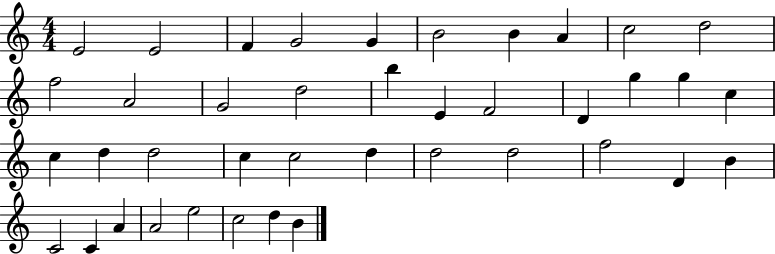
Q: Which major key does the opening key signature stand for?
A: C major